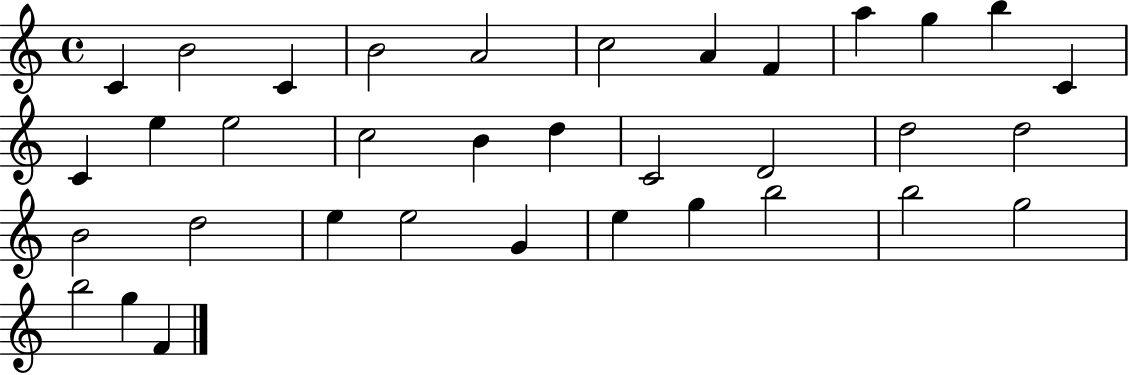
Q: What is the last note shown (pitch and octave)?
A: F4